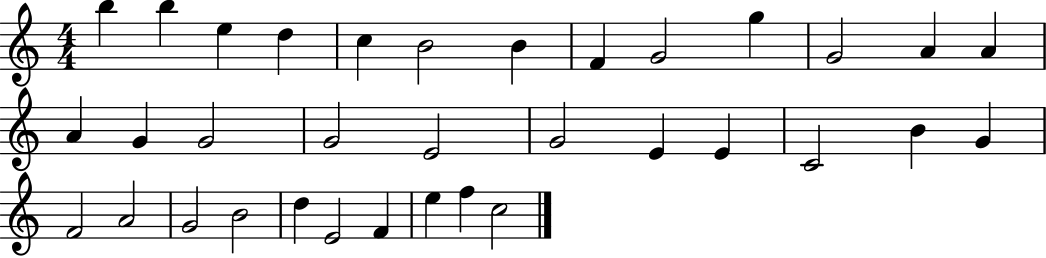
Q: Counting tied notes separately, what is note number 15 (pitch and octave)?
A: G4